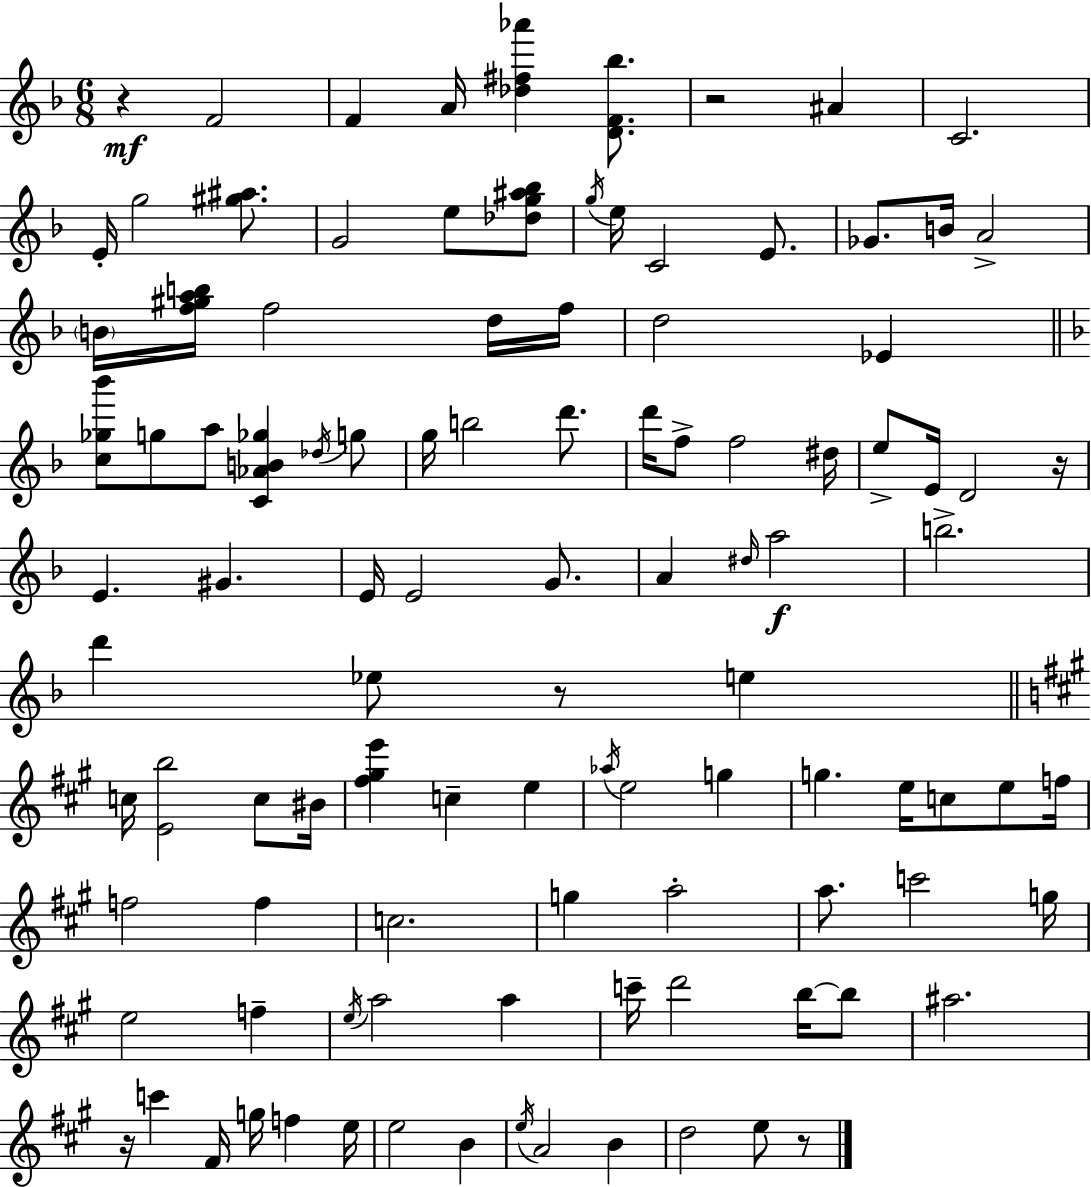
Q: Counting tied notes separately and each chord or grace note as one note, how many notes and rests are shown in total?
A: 106